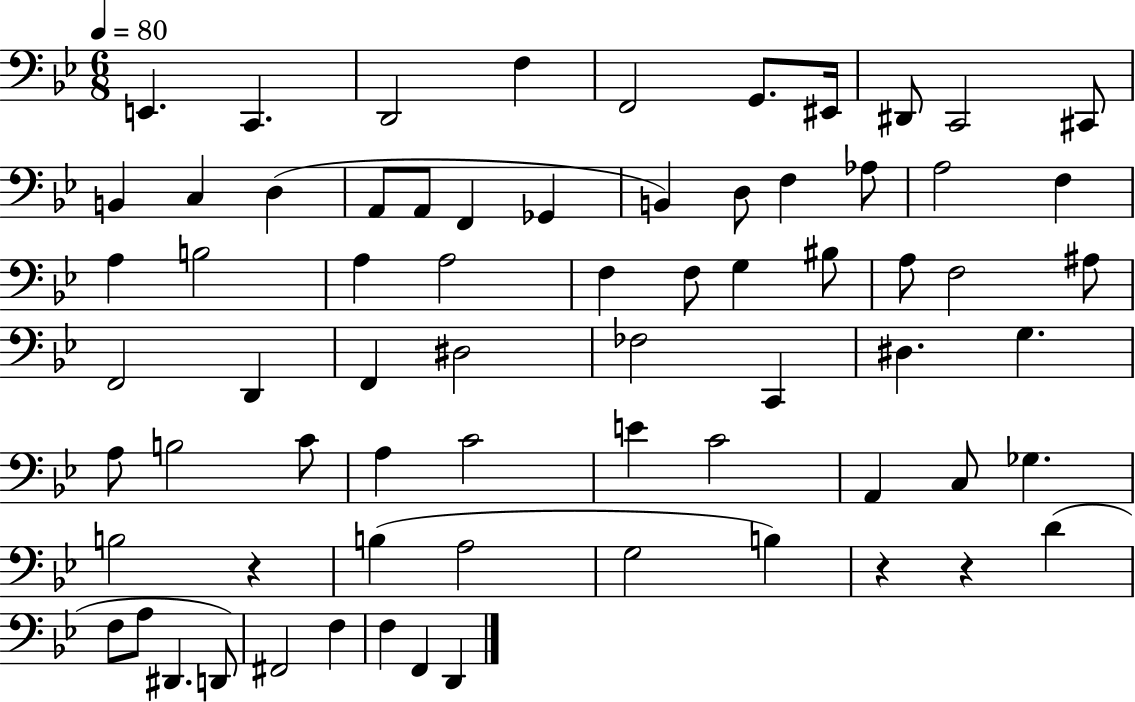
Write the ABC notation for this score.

X:1
T:
M:6/8
L:1/8
Q:1/4=80
K:Bb clef=bass
=E,,3 C,,3 | D,,4 F,2 | F,,4 G,,3/2 ^E,,/2 | ^D,, C,,4 ^C,, |
=B,,2 C,2 (D,2 | A,, A,, F,,2 _G,,2 | =B,,2) D, F,2 _A, | A,4 F,2 |
A,2 =B,4 | A,2 A,4 | F,2 F, G,2 ^B, | A, F,4 ^A, |
F,,4 D,,2 | F,,2 ^D,4 | _F,4 C,,2 | ^D,3 G,3 |
A, =B,4 C | A,2 C4 | =E2 C4 | A,,2 C, _G,3 |
=B,4 z2 | (=B,2 A,4 | G,4 =B,2) | z2 z2 (D2 |
F, A, ^D,,3 =D,,) | ^F,,4 =F,2 | F,2 F,,2 D,,2 |]